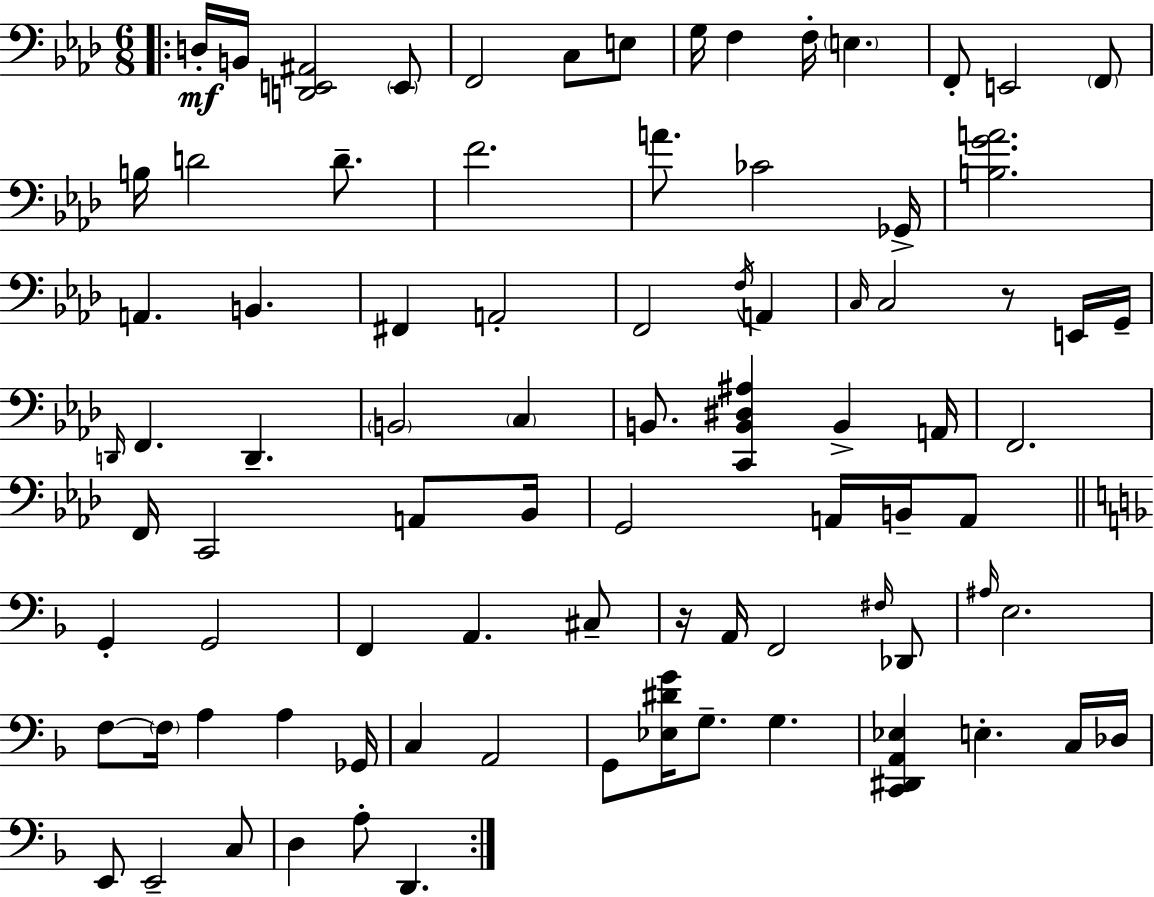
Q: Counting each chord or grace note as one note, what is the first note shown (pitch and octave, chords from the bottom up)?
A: D3